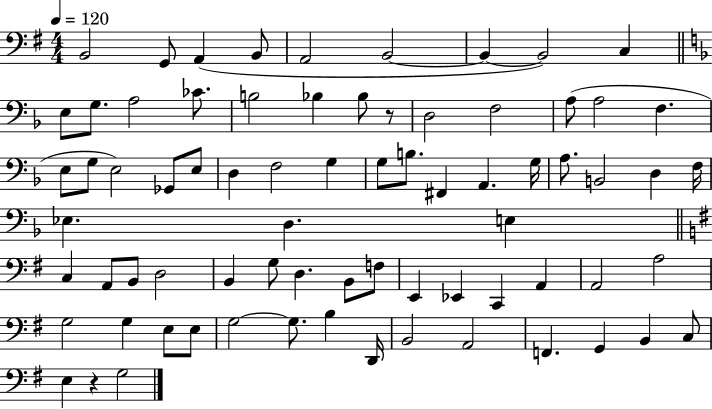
{
  \clef bass
  \numericTimeSignature
  \time 4/4
  \key g \major
  \tempo 4 = 120
  b,2 g,8 a,4( b,8 | a,2 b,2~ | b,4~ b,2) c4 | \bar "||" \break \key f \major e8 g8. a2 ces'8. | b2 bes4 bes8 r8 | d2 f2 | a8( a2 f4. | \break e8 g8 e2) ges,8 e8 | d4 f2 g4 | g8 b8. fis,4 a,4. g16 | a8. b,2 d4 f16 | \break ees4. d4. e4 | \bar "||" \break \key g \major c4 a,8 b,8 d2 | b,4 g8 d4. b,8 f8 | e,4 ees,4 c,4 a,4 | a,2 a2 | \break g2 g4 e8 e8 | g2~ g8. b4 d,16 | b,2 a,2 | f,4. g,4 b,4 c8 | \break e4 r4 g2 | \bar "|."
}